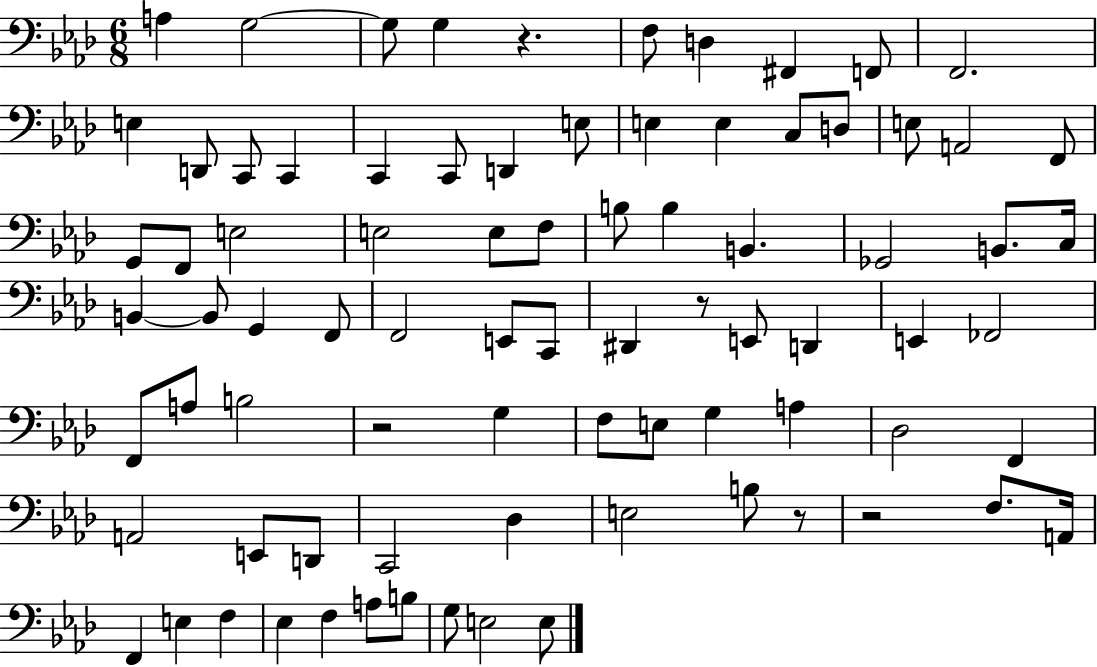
X:1
T:
M:6/8
L:1/8
K:Ab clef=bass
=A,2 G,4- | G, G,2 z3 | F, =D,2 ^F,,2 =F,, | F,,6 |
=E,2 =D,, C,, C,,2 | C,,2 C,, =D,,2 =E, | =E,2 =E,2 C, =D, | =E, =A,,4 F,, |
G,, F,, =E,4 | =E,4 =E, F, | =B, =B,2 =B,,3 | _G,,4 =B,,3/2 C,/2 |
=B,,2- =B,, G,,2 F,, | F,,4 =E,, C,, | ^D,,2 z =E,, =D,,2 | =E,,2 _F,,4 |
F,, =A, =B,4 | z4 G,2 | F, =E, G,2 =A,2 | D,4 F,,2 |
=A,,4 =E,, =D,, | C,,4 D,2 | =E,4 =B, z | z4 F,3/2 =A,,/2 |
F,,2 =E,2 F,2 | E,2 F,2 =A, =B, | G, =E,4 =E, |]